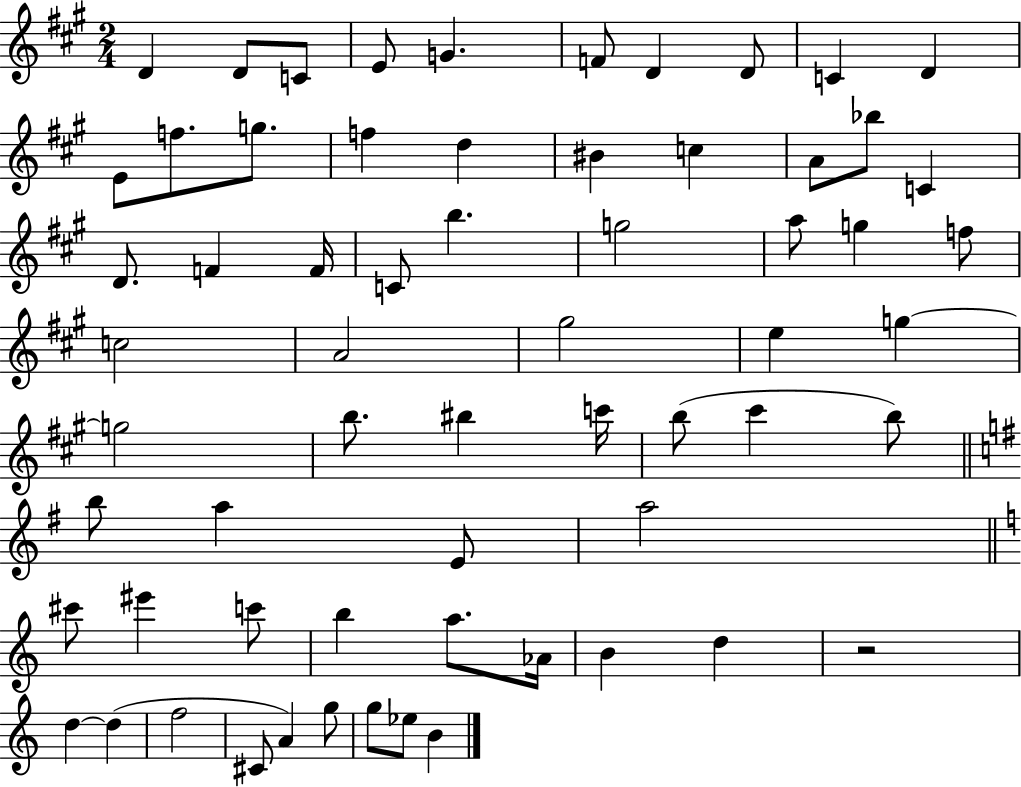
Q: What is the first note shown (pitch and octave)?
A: D4